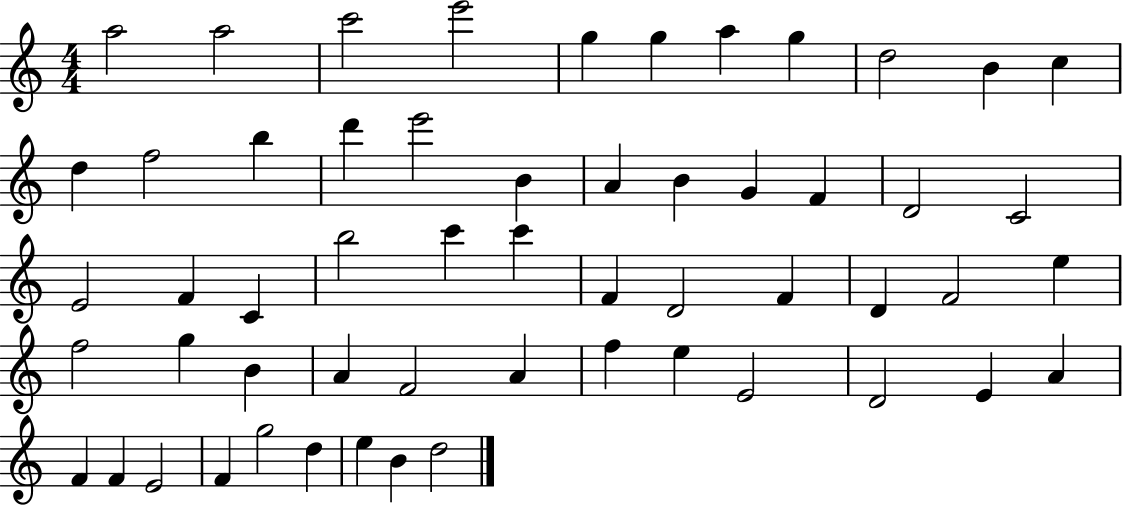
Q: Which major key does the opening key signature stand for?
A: C major